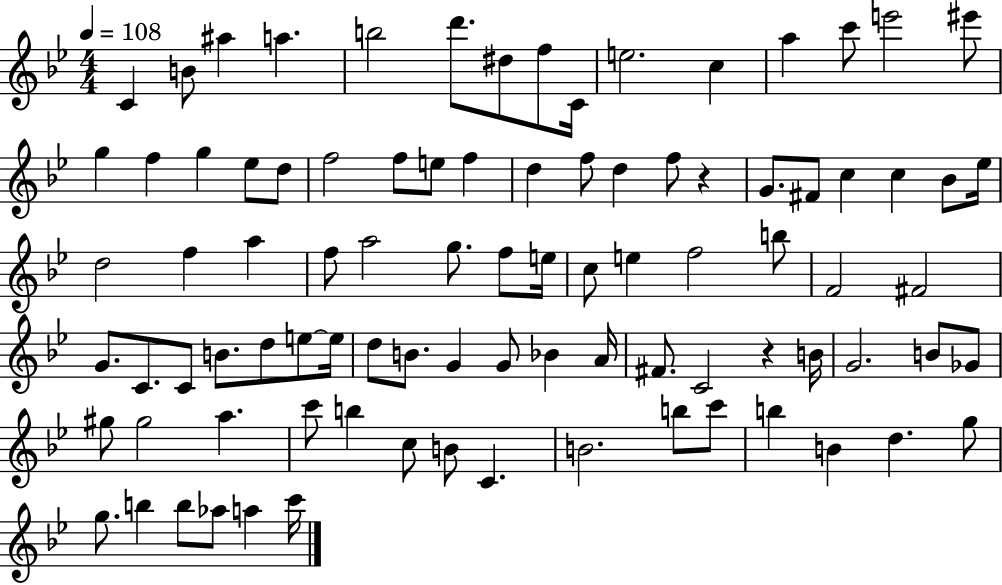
{
  \clef treble
  \numericTimeSignature
  \time 4/4
  \key bes \major
  \tempo 4 = 108
  c'4 b'8 ais''4 a''4. | b''2 d'''8. dis''8 f''8 c'16 | e''2. c''4 | a''4 c'''8 e'''2 eis'''8 | \break g''4 f''4 g''4 ees''8 d''8 | f''2 f''8 e''8 f''4 | d''4 f''8 d''4 f''8 r4 | g'8. fis'8 c''4 c''4 bes'8 ees''16 | \break d''2 f''4 a''4 | f''8 a''2 g''8. f''8 e''16 | c''8 e''4 f''2 b''8 | f'2 fis'2 | \break g'8. c'8. c'8 b'8. d''8 e''8~ e''16 | d''8 b'8. g'4 g'8 bes'4 a'16 | fis'8. c'2 r4 b'16 | g'2. b'8 ges'8 | \break gis''8 gis''2 a''4. | c'''8 b''4 c''8 b'8 c'4. | b'2. b''8 c'''8 | b''4 b'4 d''4. g''8 | \break g''8. b''4 b''8 aes''8 a''4 c'''16 | \bar "|."
}